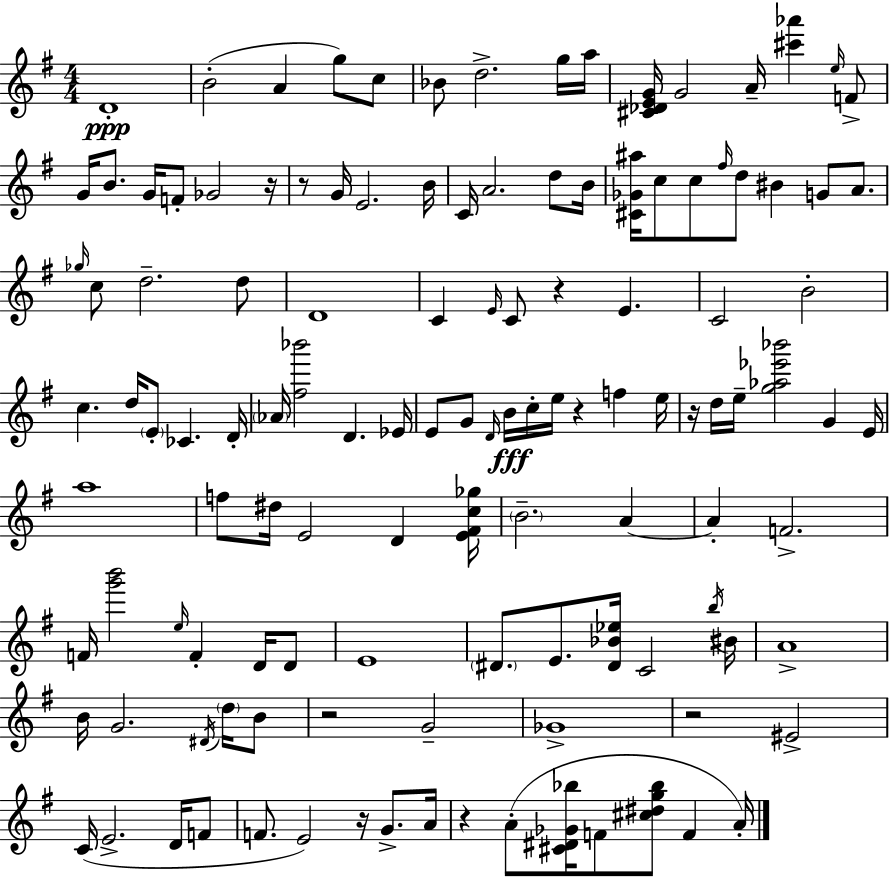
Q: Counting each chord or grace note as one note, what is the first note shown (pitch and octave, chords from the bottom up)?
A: D4